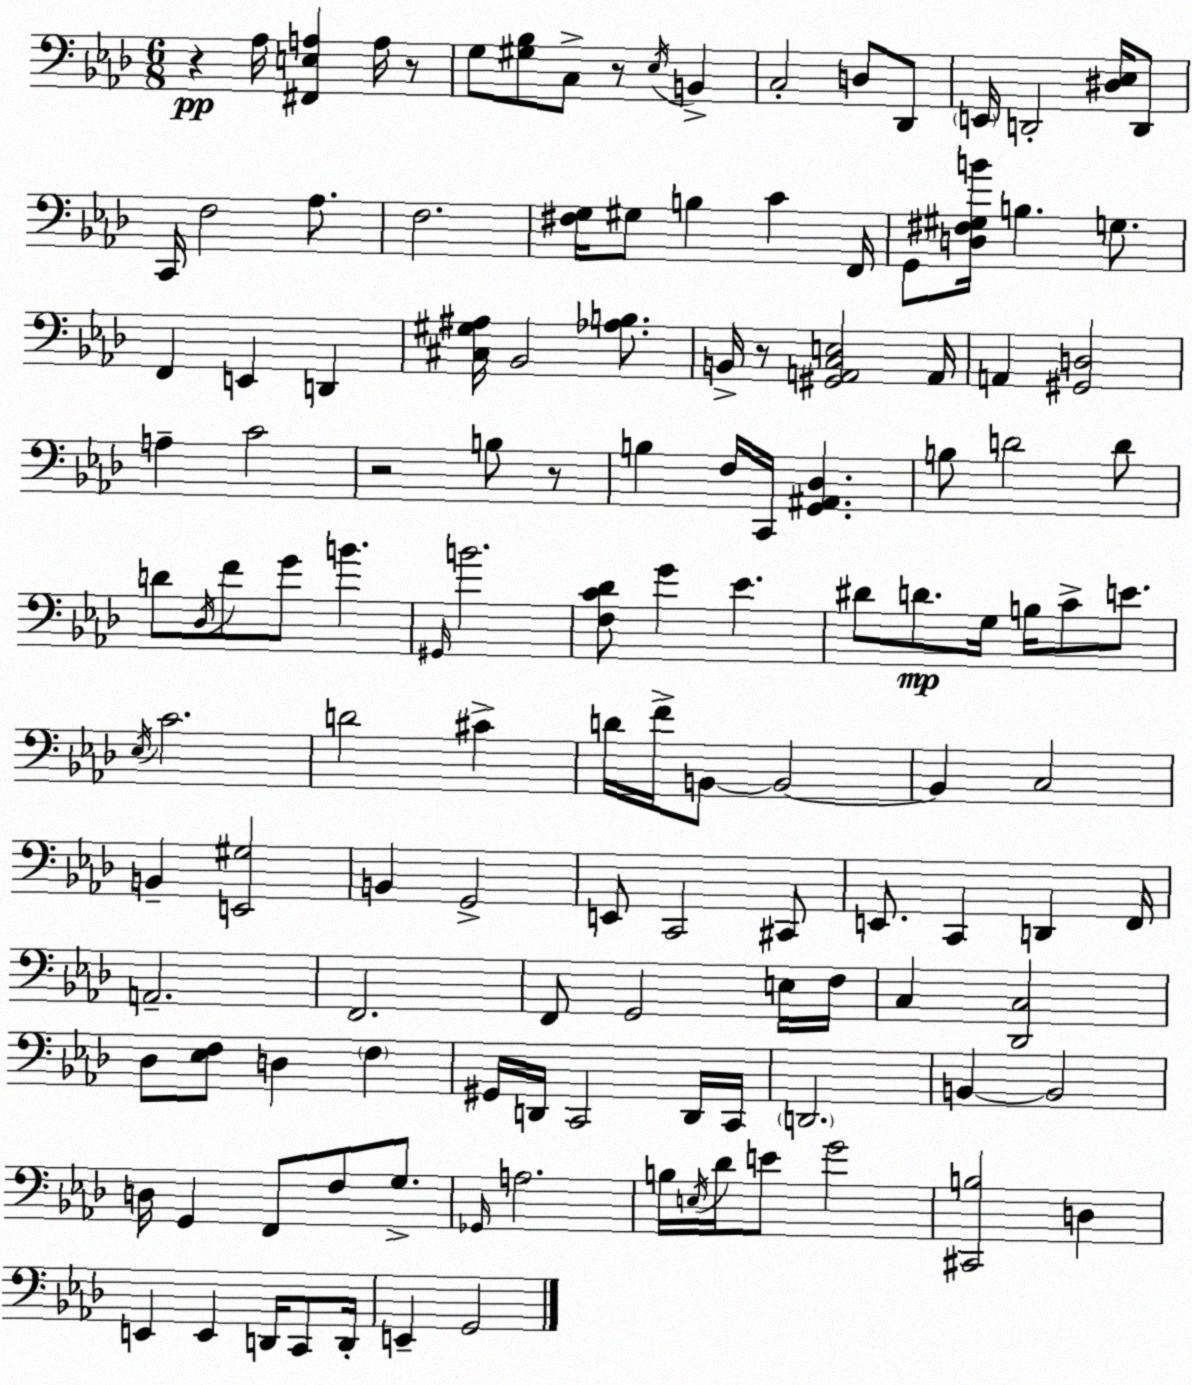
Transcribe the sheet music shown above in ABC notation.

X:1
T:
M:6/8
L:1/8
K:Ab clef=bass
!pp!z2 A,/2 [^F,,=E,=A,]2 =A,/2 z | G, [^G,B,] !accent!C, z {/E,/2} !accent!=B,,2 | .C,4 =D, _D,, | =E,,/2 .=D,,4 [^D,_E,]/2 =D,, |
C,,/2 F,4 A,3/2 | F,6 | [^F,G,]/2 ^G, =B,2 C2 =F,,/2 | G,, [=D,^F,^G,=B]/2 =B,3 =G,3/2 |
F,,2 =E,,2 =D,,2 | [^C,^G,^A,]/2 B,,4 [_A,=B,]3/2 | !accent!=B,,/2 z [^G,,=A,,C,=E,]4 =A,,/2 | =A,,2 [^G,,=D,]4 |
!tenuto!=A,2 C4 | z4 =B, z | =B,2 F,/2 C,,/2 [G,,^A,,D,]3 | =B, =D4 =D |
=D {/_D,/2} F G =B3 | {^G,,/2} =B6 | [F,CD] G2 E3 | ^D !mp!=D3/2 G,/2 =B,/2 !accent!C =E3/2 |
{/E,/2} C6 | =D4 !accent!^C2 | =D/2 !accent!F/2 =B,,- =B,,4- | =B,,2 C,4 |
!tenuto!=B,,2 [=E,,^G,]4 | =B,,2 !accent!G,,4 | =E,, C,,4 ^C,, | =E,,3/2 C,,2 =D,,2 F,,/2 |
!tenuto!=A,,6 | F,,6 | F,, G,,4 =E,/2 F,/2 | C,2 [D,,C,]4 |
D, [E,F,] =D,2 F,2 | ^G,,/2 =D,,/2 C,,4 =D,,/2 C,,/2 | =D,,6 | =B,,2- =B,,4 |
=D,/2 G,,2 F,, F, !accent!G,3/2 | {_G,,/2} =A,6 | =B,/2 {/=E,/2} D/2 =E G4 | [^C,,=B,]4 =D,2 |
=E,,2 =E,,2 =D,,/2 C,, .=D,,/2 | !tenuto!=E,,2 G,,4 |]